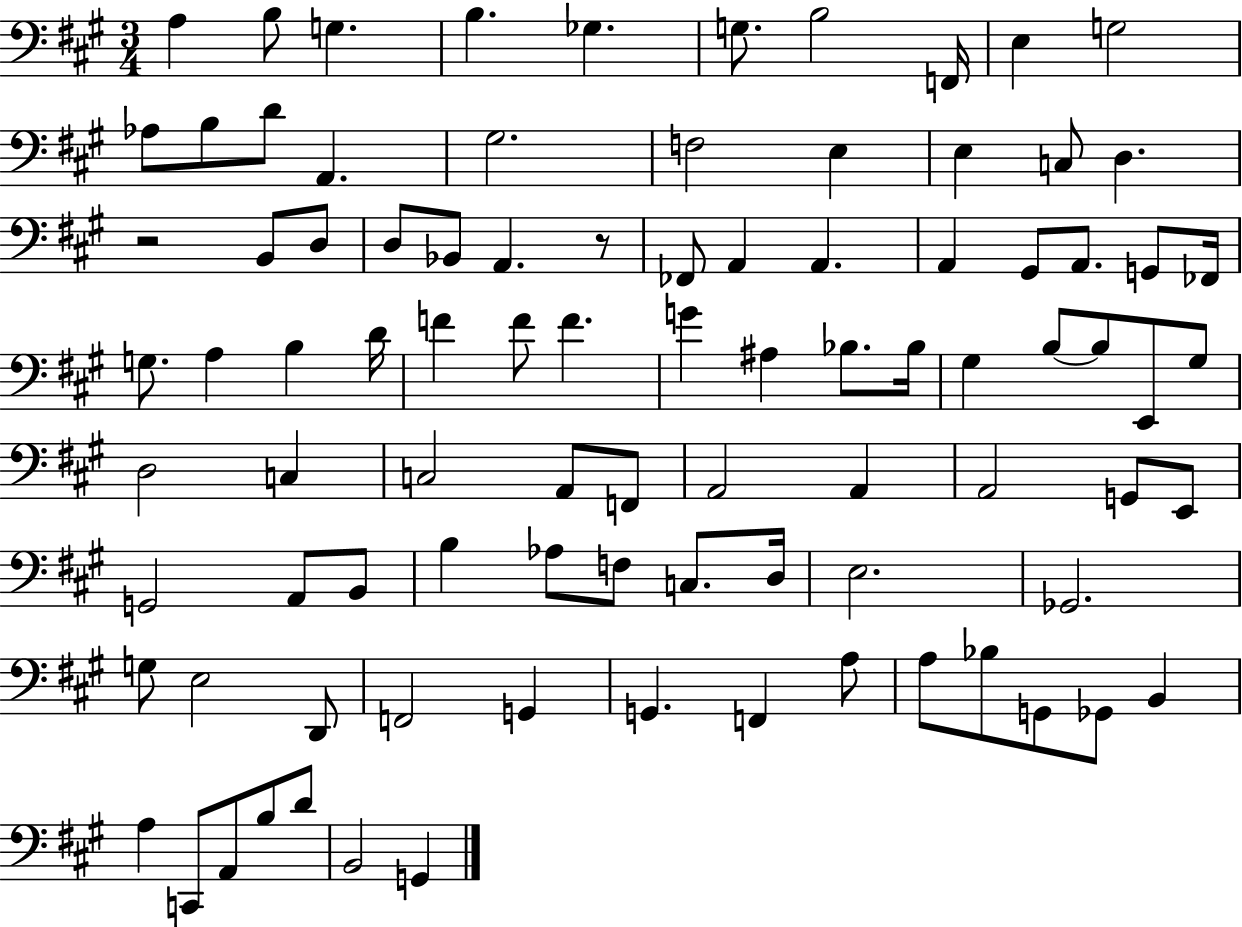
{
  \clef bass
  \numericTimeSignature
  \time 3/4
  \key a \major
  a4 b8 g4. | b4. ges4. | g8. b2 f,16 | e4 g2 | \break aes8 b8 d'8 a,4. | gis2. | f2 e4 | e4 c8 d4. | \break r2 b,8 d8 | d8 bes,8 a,4. r8 | fes,8 a,4 a,4. | a,4 gis,8 a,8. g,8 fes,16 | \break g8. a4 b4 d'16 | f'4 f'8 f'4. | g'4 ais4 bes8. bes16 | gis4 b8~ b8 e,8 gis8 | \break d2 c4 | c2 a,8 f,8 | a,2 a,4 | a,2 g,8 e,8 | \break g,2 a,8 b,8 | b4 aes8 f8 c8. d16 | e2. | ges,2. | \break g8 e2 d,8 | f,2 g,4 | g,4. f,4 a8 | a8 bes8 g,8 ges,8 b,4 | \break a4 c,8 a,8 b8 d'8 | b,2 g,4 | \bar "|."
}